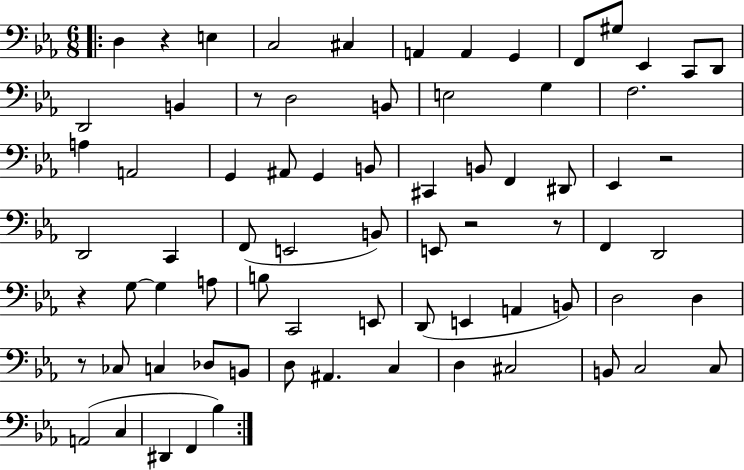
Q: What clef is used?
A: bass